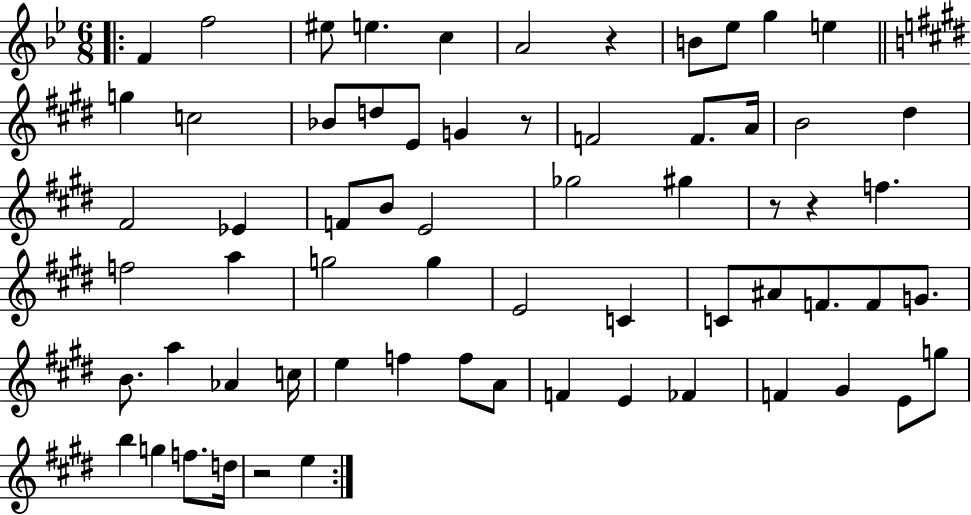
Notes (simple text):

F4/q F5/h E#5/e E5/q. C5/q A4/h R/q B4/e Eb5/e G5/q E5/q G5/q C5/h Bb4/e D5/e E4/e G4/q R/e F4/h F4/e. A4/s B4/h D#5/q F#4/h Eb4/q F4/e B4/e E4/h Gb5/h G#5/q R/e R/q F5/q. F5/h A5/q G5/h G5/q E4/h C4/q C4/e A#4/e F4/e. F4/e G4/e. B4/e. A5/q Ab4/q C5/s E5/q F5/q F5/e A4/e F4/q E4/q Fb4/q F4/q G#4/q E4/e G5/e B5/q G5/q F5/e. D5/s R/h E5/q